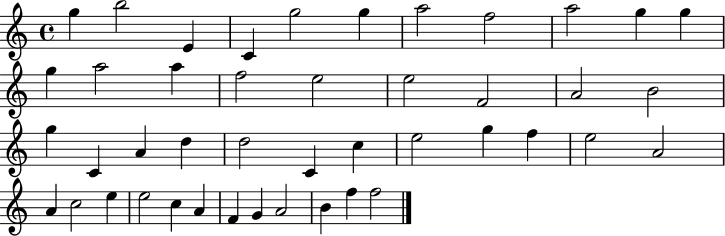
G5/q B5/h E4/q C4/q G5/h G5/q A5/h F5/h A5/h G5/q G5/q G5/q A5/h A5/q F5/h E5/h E5/h F4/h A4/h B4/h G5/q C4/q A4/q D5/q D5/h C4/q C5/q E5/h G5/q F5/q E5/h A4/h A4/q C5/h E5/q E5/h C5/q A4/q F4/q G4/q A4/h B4/q F5/q F5/h